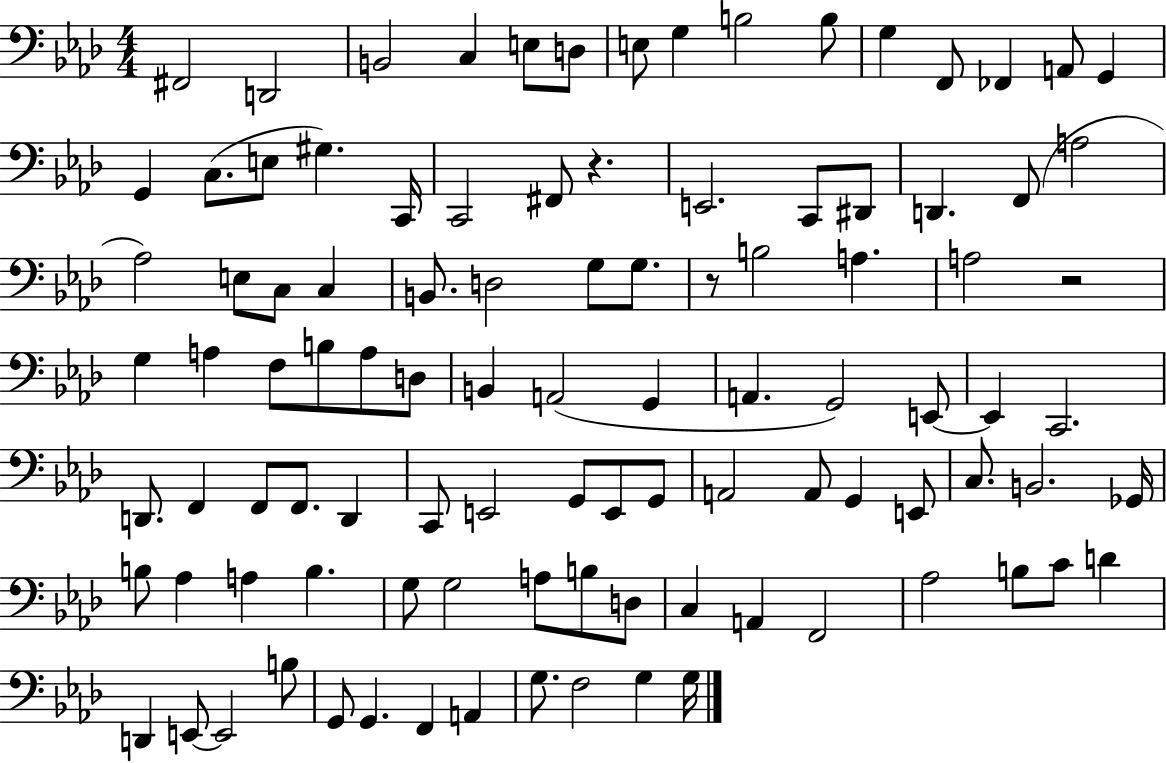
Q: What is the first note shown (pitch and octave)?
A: F#2